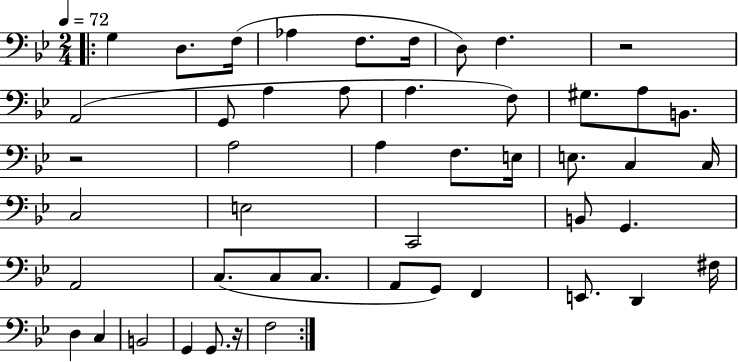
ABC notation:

X:1
T:
M:2/4
L:1/8
Q:1/4=72
K:Bb clef=bass
|: G,2 D,3/2 (F,/2 | _A,2 F,3/2 F,/2 | D,) F,3 | z4 |
(A,,4 | G,, A,2 A, | A,3 F,) | ^G,3/2 A, =B,,3/2 |
z4 | A,4 | A,2 F,3/2 =E,/2 | =E,3/2 C,2 C,/2 |
C,4 | =E,4 | C,,4 | =B,, G,,3 |
A,,4 | (C,3/2 C, C,3/2 | A,, G,,) F,,2 | =E,,3/2 D,,2 ^F,/2 |
D,2 C,2 | =B,,4 | G,,2 G,,3/2 z/2 | F,4 :|